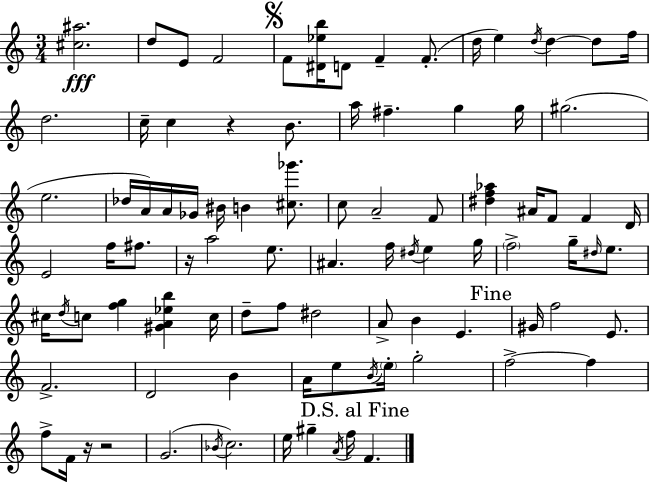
{
  \clef treble
  \numericTimeSignature
  \time 3/4
  \key a \minor
  <cis'' ais''>2.\fff | d''8 e'8 f'2 | \mark \markup { \musicglyph "scripts.segno" } f'8 <dis' ees'' b''>16 d'8 f'4-- f'8.-.( | d''16 e''4) \acciaccatura { d''16 } d''4~ d''8 f''16 | \break d''2. | c''16-- c''4 r4 b'8. | a''16 fis''4.-- g''4 g''16 | gis''2.( | \break e''2. | des''16 a'16) a'16 ges'16 bis'16 b'4 <cis'' ges'''>8. | c''8 a'2-- f'8 | <dis'' f'' aes''>4 ais'16 f'8 f'4 d'16 | \break e'2 f''16 fis''8. | r16 a''2 e''8. | ais'4. f''16 \acciaccatura { dis''16 } e''4 g''16 | \parenthesize f''2-> g''16-- \grace { dis''16 } e''8. | \break cis''16 \acciaccatura { d''16 } c''8 <f'' g''>4 <gis' a' ees'' b''>4 c''16 | d''8-- f''8 dis''2 | a'8-> b'4 e'4. | \once \override Score.RehearsalMark.break-visibility = #begin-of-line-invisible \once \override Score.RehearsalMark.self-alignment-X = #RIGHT \mark "Fine" gis'16 f''2 e'8. | \break f'2.-> | d'2 b'4 | a'16 e''8 \acciaccatura { b'16 } \parenthesize e''16-. g''2-. | f''2->~ f''4 | \break f''8-> f'16 r16 r2 | g'2.( | \acciaccatura { bes'16 } c''2.) | e''16 gis''4-- \acciaccatura { a'16 } f''16 f'4. | \break \once \override Score.RehearsalMark.break-visibility = #begin-of-line-invisible \once \override Score.RehearsalMark.self-alignment-X = #RIGHT \mark "D.S. al Fine" \bar "|."
}